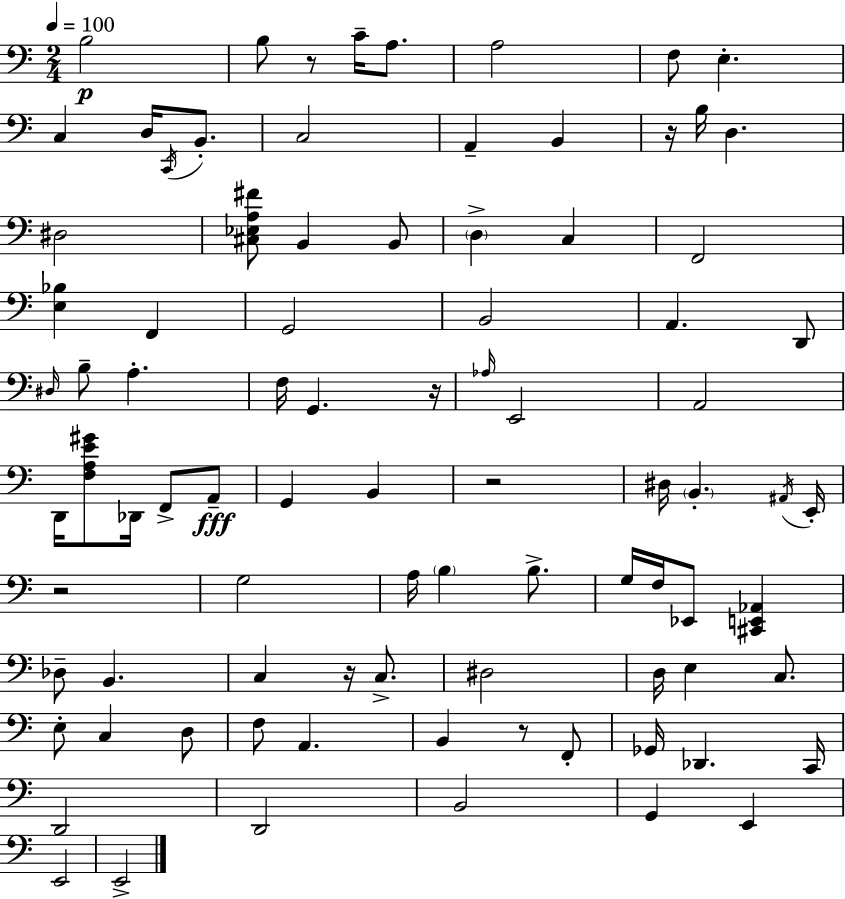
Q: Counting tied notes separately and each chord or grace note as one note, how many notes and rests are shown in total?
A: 88